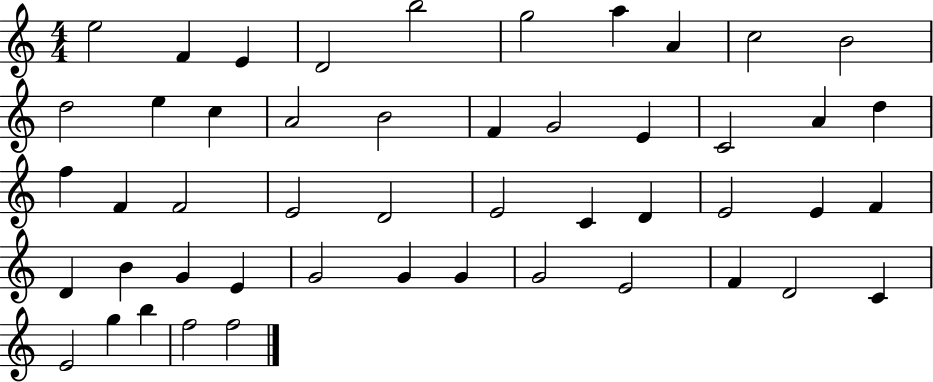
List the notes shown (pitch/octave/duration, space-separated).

E5/h F4/q E4/q D4/h B5/h G5/h A5/q A4/q C5/h B4/h D5/h E5/q C5/q A4/h B4/h F4/q G4/h E4/q C4/h A4/q D5/q F5/q F4/q F4/h E4/h D4/h E4/h C4/q D4/q E4/h E4/q F4/q D4/q B4/q G4/q E4/q G4/h G4/q G4/q G4/h E4/h F4/q D4/h C4/q E4/h G5/q B5/q F5/h F5/h